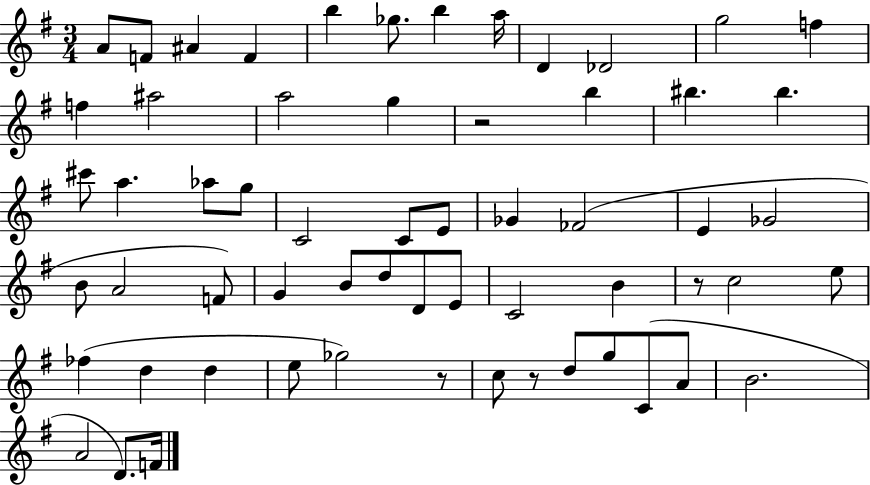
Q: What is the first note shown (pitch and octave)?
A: A4